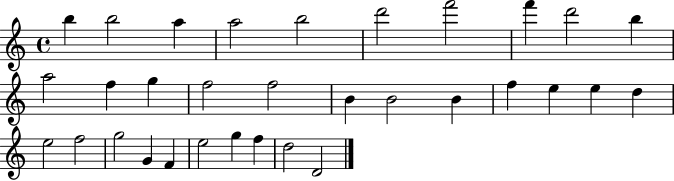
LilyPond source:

{
  \clef treble
  \time 4/4
  \defaultTimeSignature
  \key c \major
  b''4 b''2 a''4 | a''2 b''2 | d'''2 f'''2 | f'''4 d'''2 b''4 | \break a''2 f''4 g''4 | f''2 f''2 | b'4 b'2 b'4 | f''4 e''4 e''4 d''4 | \break e''2 f''2 | g''2 g'4 f'4 | e''2 g''4 f''4 | d''2 d'2 | \break \bar "|."
}